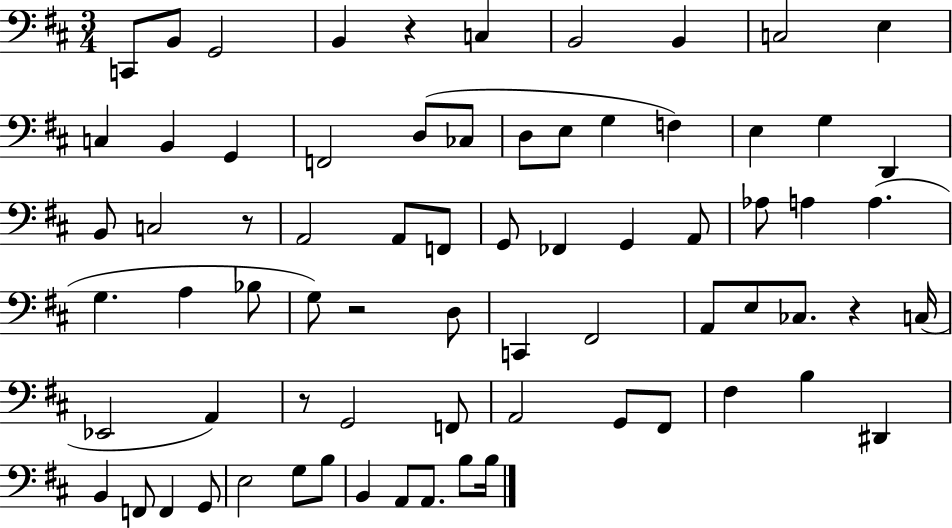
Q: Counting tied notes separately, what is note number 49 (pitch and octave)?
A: F2